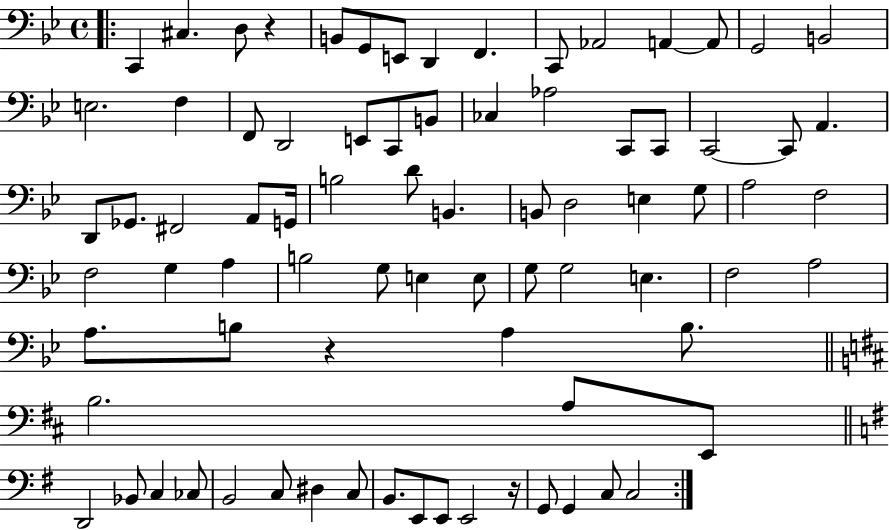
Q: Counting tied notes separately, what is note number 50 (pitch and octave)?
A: G3